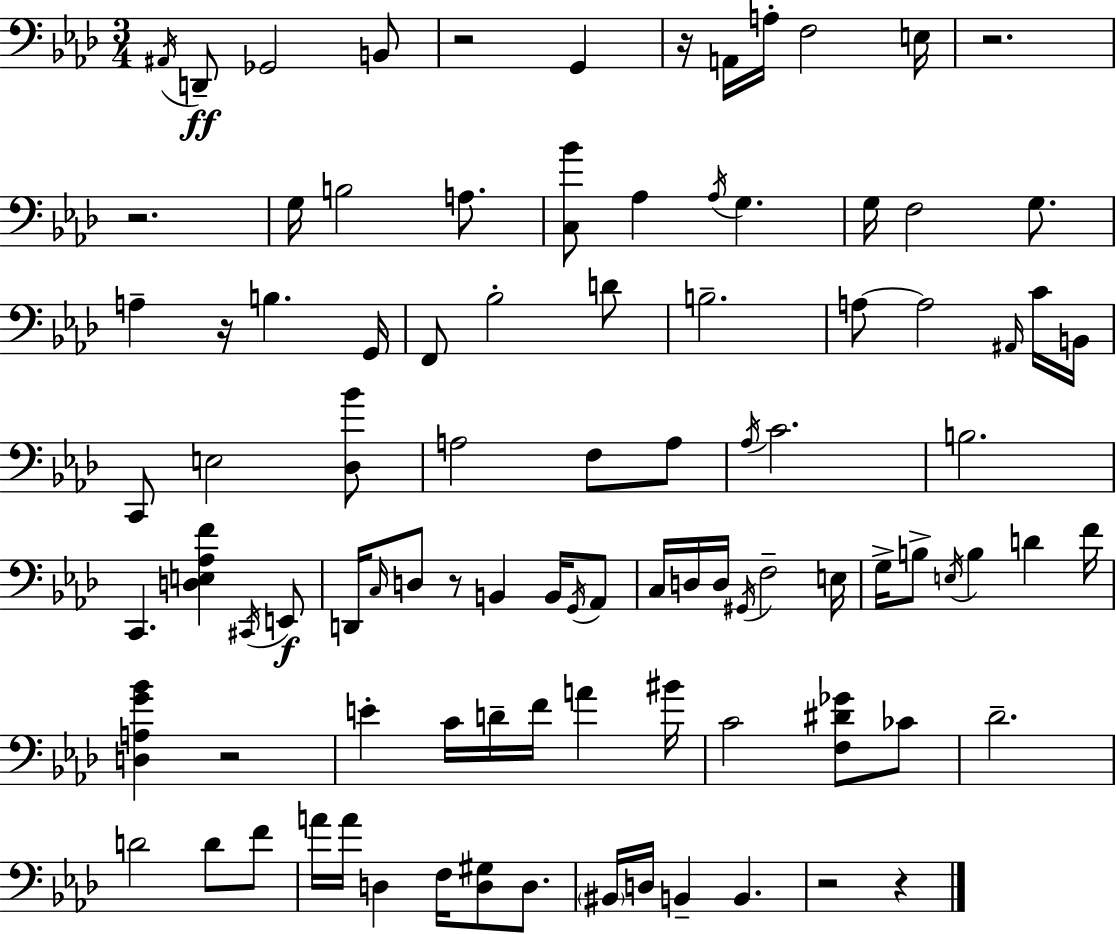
{A#2/s} D2/e Gb2/h B2/e R/h G2/q R/s A2/s A3/s F3/h E3/s R/h. R/h. G3/s B3/h A3/e. [C3,Bb4]/e Ab3/q {Ab3/s} G3/q. G3/s F3/h G3/e. A3/q R/s B3/q. G2/s F2/e Bb3/h D4/e B3/h. A3/e A3/h {A#2/s} C4/s B2/s C2/e E3/h [Db3,Bb4]/e A3/h F3/e A3/e {Ab3/s} C4/h. B3/h. C2/q. [D3,E3,Ab3,F4]/q {C#2/s} E2/e D2/s {C3/s} D3/e R/e B2/q B2/s {G2/s} Ab2/e C3/s D3/s D3/s {G#2/s} F3/h E3/s G3/s B3/e {E3/s} B3/q D4/q F4/s [D3,A3,G4,Bb4]/q R/h E4/q C4/s D4/s F4/s A4/q B#4/s C4/h [F3,D#4,Gb4]/e Cb4/e Db4/h. D4/h D4/e F4/e A4/s A4/s D3/q F3/s [D3,G#3]/e D3/e. B#2/s D3/s B2/q B2/q. R/h R/q